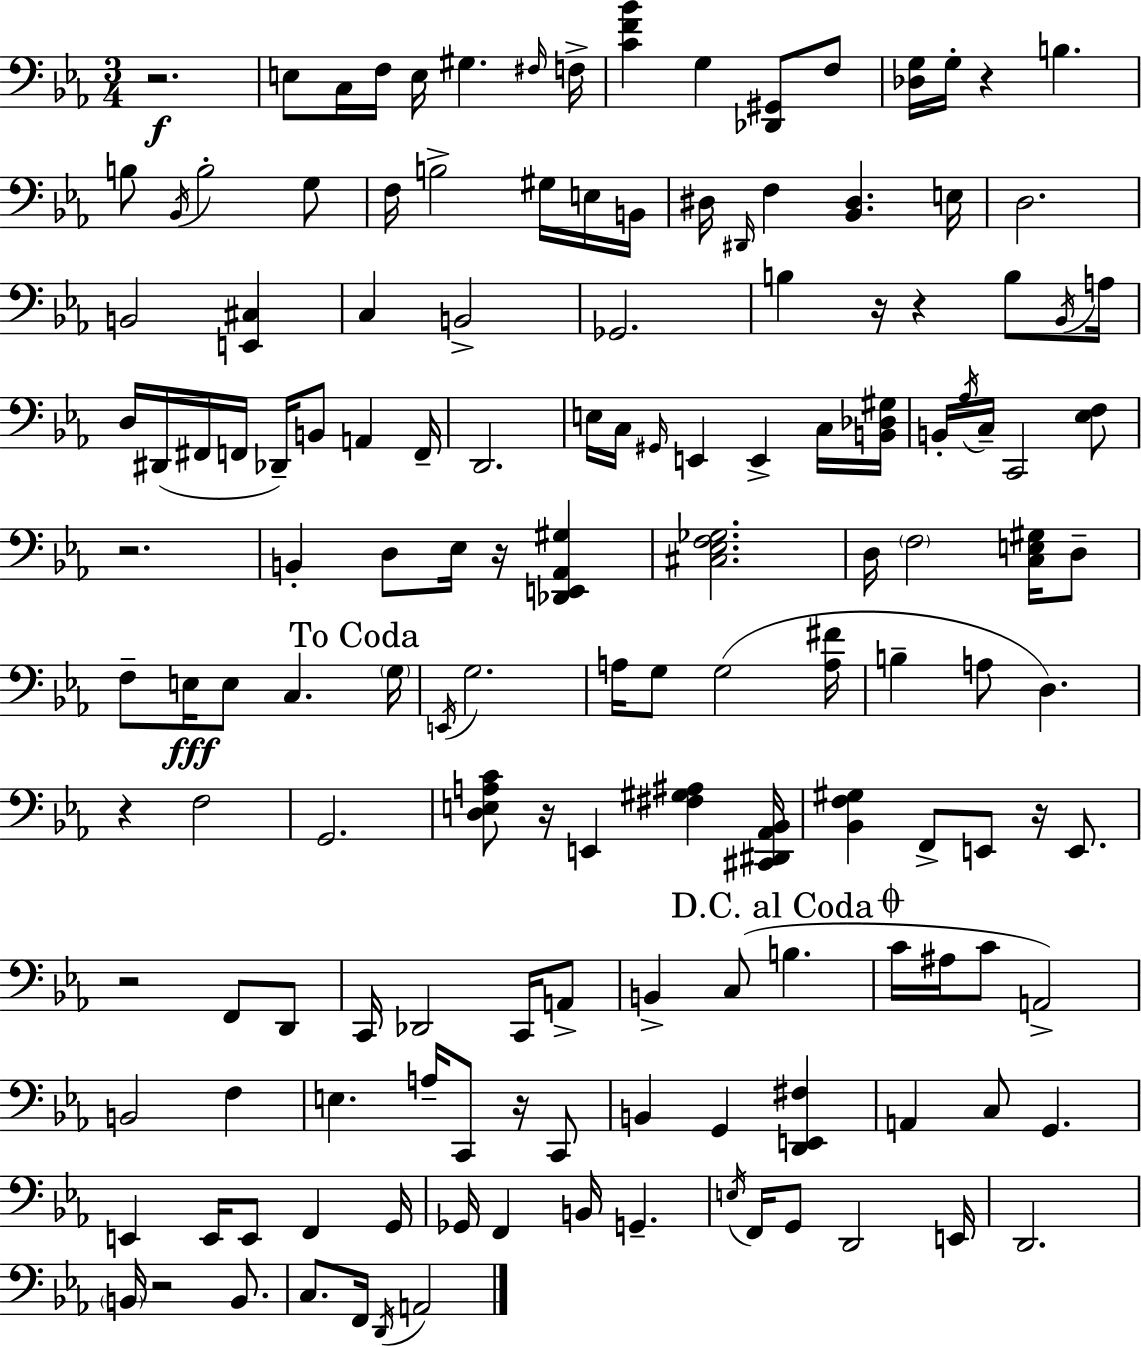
X:1
T:
M:3/4
L:1/8
K:Cm clef=bass
!f!z6 | =E, C,/2 F,/2 =E,/2 ^G,3 {^F,/2} !accent!=F,/2 | [CFB]2 G,2 [_D,,^G,,] F, | [_D,G,]/2 .G,/2 z2 =B,3 |
=B, {/_B,,/2} .=B,4 G, | F,/2 !accent!=B,4 ^G,/2 =E,/2 =B,,/2 | ^D,/2 {^D,,/2} F,2 [B,,^D,]3 =E,/2 | D,6 |
=B,,4 [=E,,^C,]2 | C,2 !accent!=B,,4 | _G,,6 | =B,2 z/2 z2 =B, {/_B,,/2} =A,/2 |
D,/2 (^D,,/2 ^F,,/2 =F,,/2 !tenuto!_D,,/2) =B,, =A,,2 !tenuto!=F,,/2 | D,,6 | =E,/2 C,/2 {^G,,/2} =E,,2 !accent!=E,,2 C,/2 [=B,,_D,^G,]/2 | .=B,,/2 {/A,/2} !tenuto!C,/2 C,,4 [E,F,] |
z6 | .=B,,2 D, E,/2 z/2 [_D,,=E,,A,,^G,]2 | [^C,E,F,_G,]6 | D,/2 F,4 [C,=E,^G,]/2 !tenuto!D, |
!tenuto!F, !fff!=E,/2 =E, C,3 G,/2 "^To Coda"| {/=E,,/2} G,6 | =A,/2 G, (G,4 [=A,^F]/2 | !tenuto!=B,2 =A, D,3) |
z2 F,4 | G,,6 | [D,=E,=A,C] z/2 =E,,2 [^F,^G,^A,]2 [^C,,^D,,_A,,B,,]/2 | [B,,F,^G,]2 !accent!F,, =E,, z/2 =E,,3/2 |
z4 F,, D,, | C,,/2 _D,,4 C,,/2 !accent!=A,, | !accent!=B,,2 (C, =B,3 "^D.C. al Coda"| !coda!C/2 ^A,/2 C !accent!=A,,4) |
=B,,4 F,2 | =E,3 !tenuto!=A,/2 C,, z/2 C,, | =B,,2 G,,2 [D,,=E,,^F,]2 | =A,,2 C, G,,3 |
=E,,2 =E,,/2 =E,, F,,2 G,,/2 | _G,,/2 F,,2 =B,,/2 !tenuto!=G,,3 | {/=E,/2} F,,/2 G,, D,,4 =E,,/2 | D,,6 |
=B,,/2 z4 =B,,3/2 | C,3/2 F,,/2 {/D,,/2} =A,,4 |]